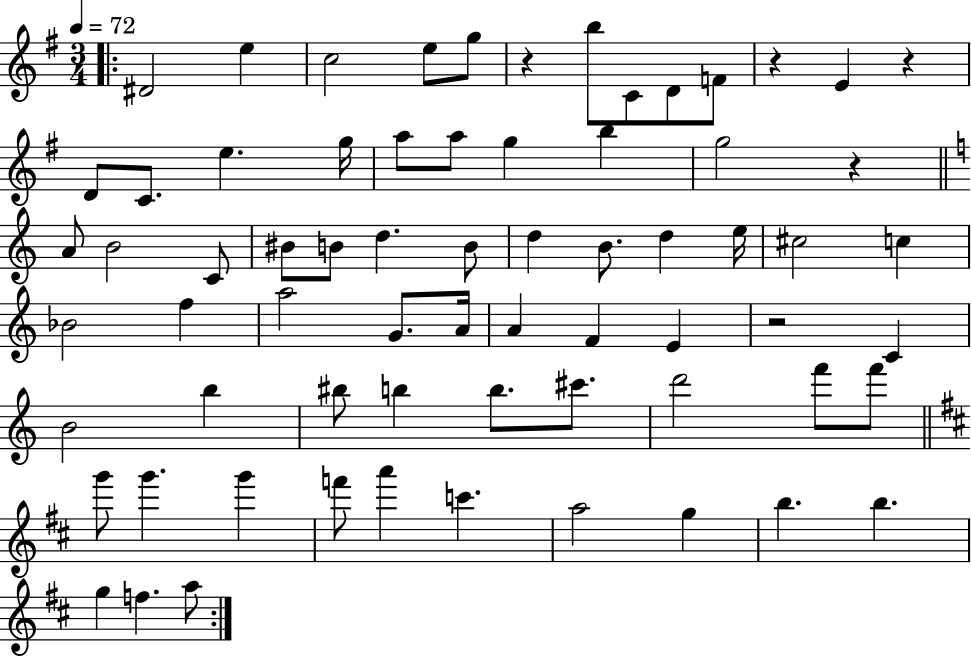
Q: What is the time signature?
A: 3/4